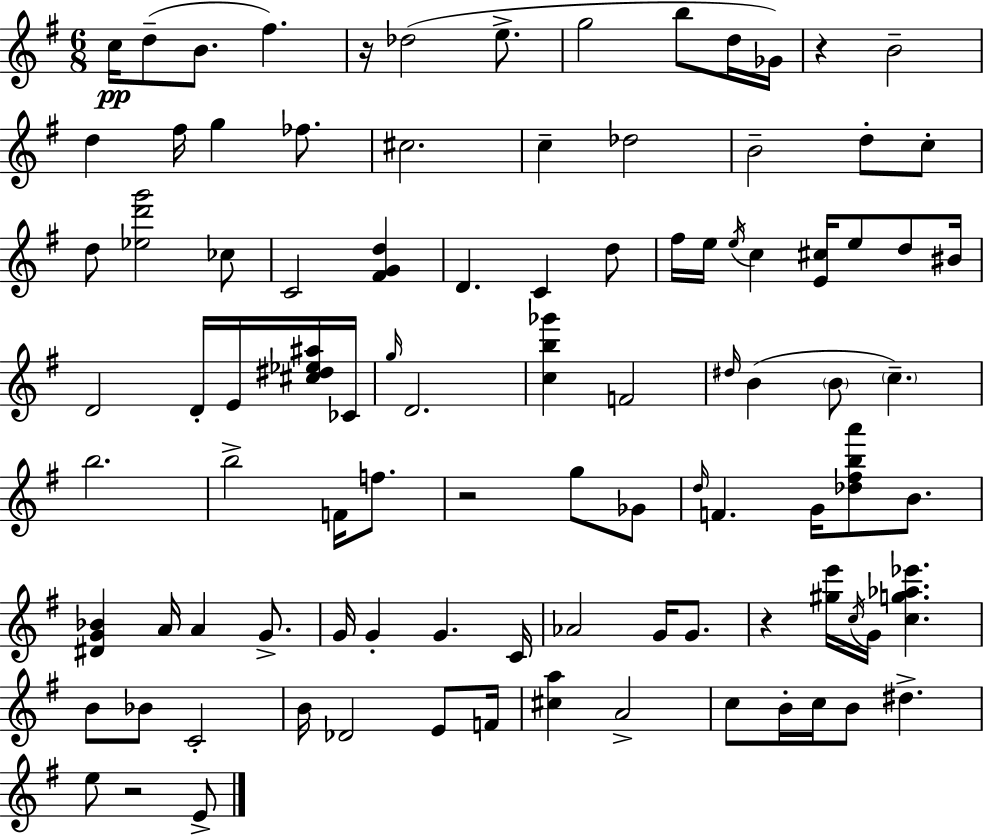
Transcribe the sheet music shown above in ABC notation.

X:1
T:
M:6/8
L:1/8
K:Em
!pp!c/2 (!tenuto!d B3/2 f3) | z/2 (_d4 !accent!e3/2 | g4 b d/2 _G/2) | z2 !tenuto!B4 |
d2 f/2 g2 _f3/2 | ^c6 | !tenuto!c2 _d4 | !tenuto!B4 .d .c |
d [_ed'g']4 _c | C4 [FGd]2 | D3 C2 d | f/2 e/2 {/e/2} c2 [E^c]/2 e d ^B/2 |
D4 .D/2 E/2 [^c^d_e^a]/2 _C/2 | {g/2} D6 | [cb_g']2 =F4 | {^d/2} (B2 B !tenuto!c3) |
b6 | !accent!b4 =F/2 =f3/2 | z4 g _G | {d/2} =F3 G/2 [_d^fba'] B3/2 |
[^DG_B]2 A/2 A2 !accent!G3/2 | G/2 .G2 G3 C/2 | _A4 G/2 G3/2 | z2 [^ge']/2 {/c/2} =G/2 [c=g_a_e']3 |
B _B .C4 | B/2 _D4 E =F/2 | [^ca]2 !accent!A4 | c .B/2 c/2 B !accent!^d3 |
e z4 !accent!E |]